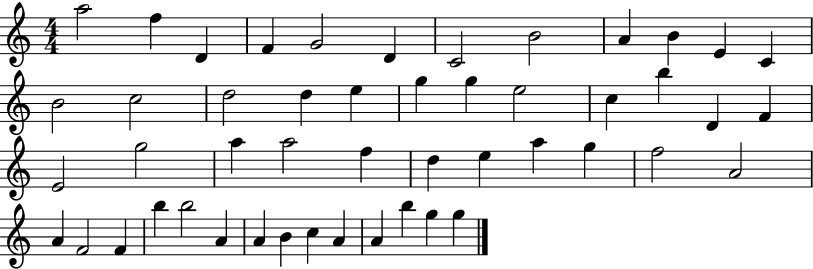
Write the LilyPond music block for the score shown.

{
  \clef treble
  \numericTimeSignature
  \time 4/4
  \key c \major
  a''2 f''4 d'4 | f'4 g'2 d'4 | c'2 b'2 | a'4 b'4 e'4 c'4 | \break b'2 c''2 | d''2 d''4 e''4 | g''4 g''4 e''2 | c''4 b''4 d'4 f'4 | \break e'2 g''2 | a''4 a''2 f''4 | d''4 e''4 a''4 g''4 | f''2 a'2 | \break a'4 f'2 f'4 | b''4 b''2 a'4 | a'4 b'4 c''4 a'4 | a'4 b''4 g''4 g''4 | \break \bar "|."
}